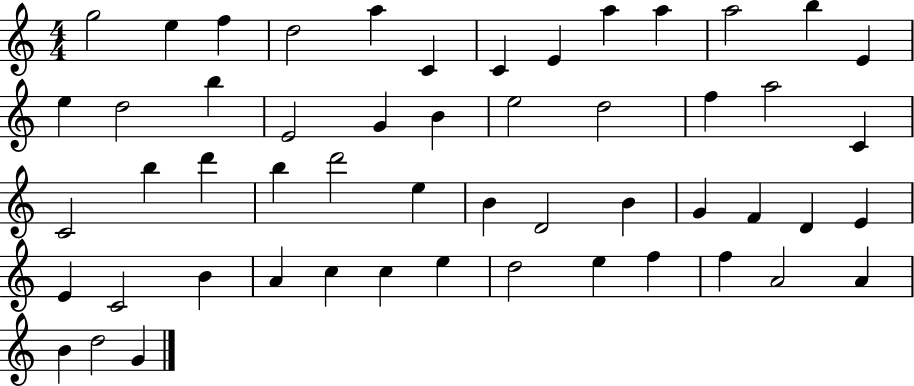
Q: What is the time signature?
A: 4/4